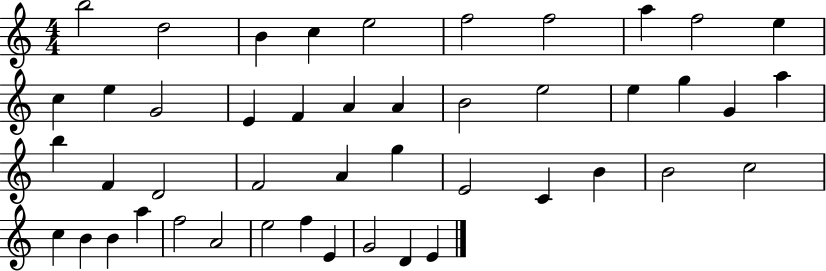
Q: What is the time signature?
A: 4/4